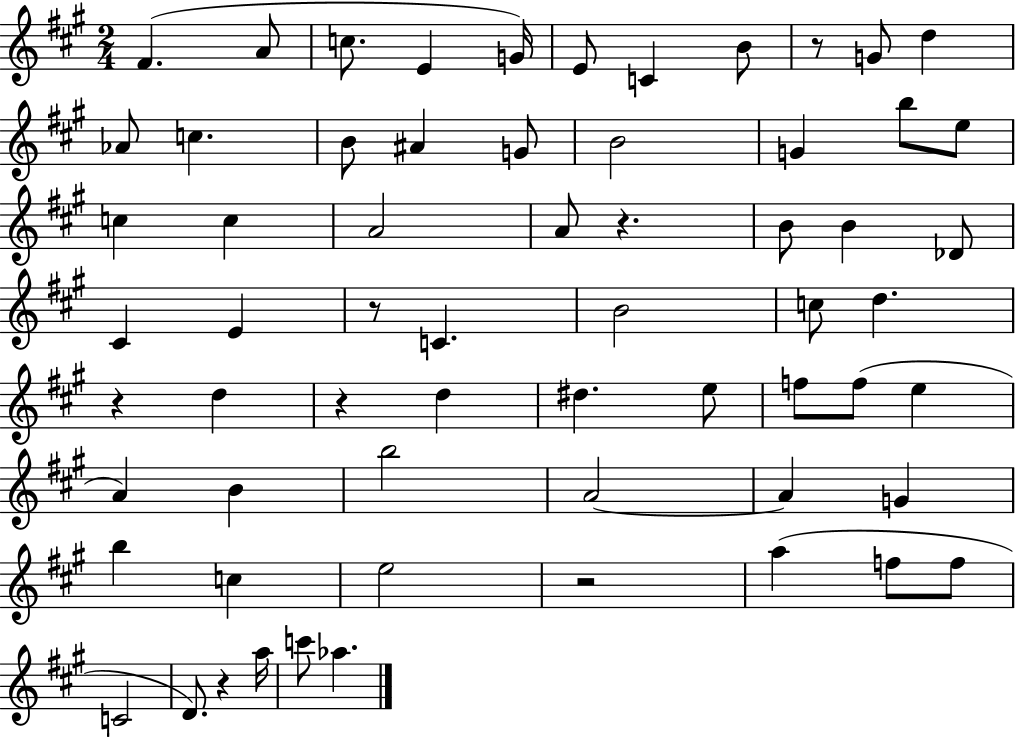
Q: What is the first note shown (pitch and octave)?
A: F#4